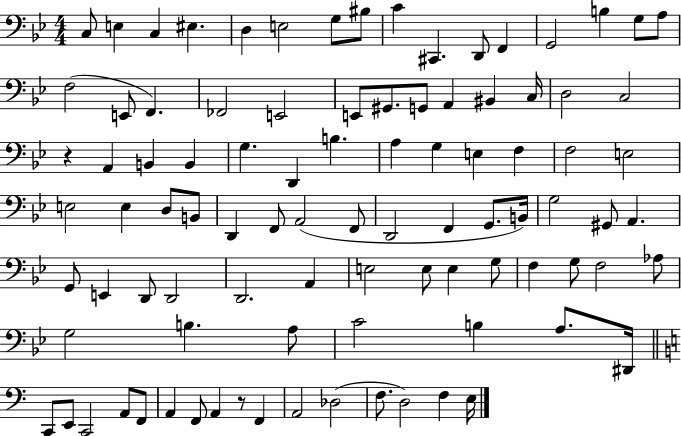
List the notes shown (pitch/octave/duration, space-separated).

C3/e E3/q C3/q E#3/q. D3/q E3/h G3/e B#3/e C4/q C#2/q. D2/e F2/q G2/h B3/q G3/e A3/e F3/h E2/e F2/q. Fb2/h E2/h E2/e G#2/e. G2/e A2/q B#2/q C3/s D3/h C3/h R/q A2/q B2/q B2/q G3/q. D2/q B3/q. A3/q G3/q E3/q F3/q F3/h E3/h E3/h E3/q D3/e B2/e D2/q F2/e A2/h F2/e D2/h F2/q G2/e. B2/s G3/h G#2/e A2/q. G2/e E2/q D2/e D2/h D2/h. A2/q E3/h E3/e E3/q G3/e F3/q G3/e F3/h Ab3/e G3/h B3/q. A3/e C4/h B3/q A3/e. D#2/s C2/e E2/e C2/h A2/e F2/e A2/q F2/e A2/q R/e F2/q A2/h Db3/h F3/e. D3/h F3/q E3/s